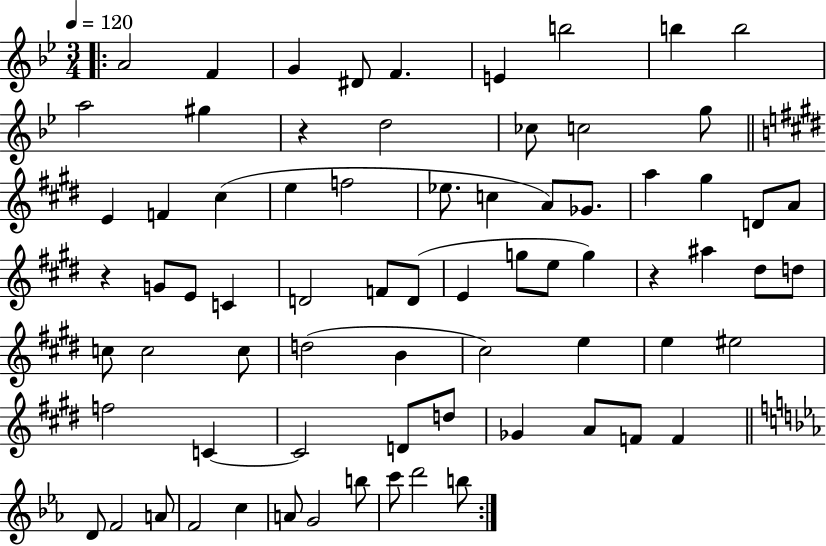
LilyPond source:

{
  \clef treble
  \numericTimeSignature
  \time 3/4
  \key bes \major
  \tempo 4 = 120
  \repeat volta 2 { \bar ".|:" a'2 f'4 | g'4 dis'8 f'4. | e'4 b''2 | b''4 b''2 | \break a''2 gis''4 | r4 d''2 | ces''8 c''2 g''8 | \bar "||" \break \key e \major e'4 f'4 cis''4( | e''4 f''2 | ees''8. c''4 a'8) ges'8. | a''4 gis''4 d'8 a'8 | \break r4 g'8 e'8 c'4 | d'2 f'8 d'8( | e'4 g''8 e''8 g''4) | r4 ais''4 dis''8 d''8 | \break c''8 c''2 c''8 | d''2( b'4 | cis''2) e''4 | e''4 eis''2 | \break f''2 c'4~ | c'2 d'8 d''8 | ges'4 a'8 f'8 f'4 | \bar "||" \break \key c \minor d'8 f'2 a'8 | f'2 c''4 | a'8 g'2 b''8 | c'''8 d'''2 b''8 | \break }
}